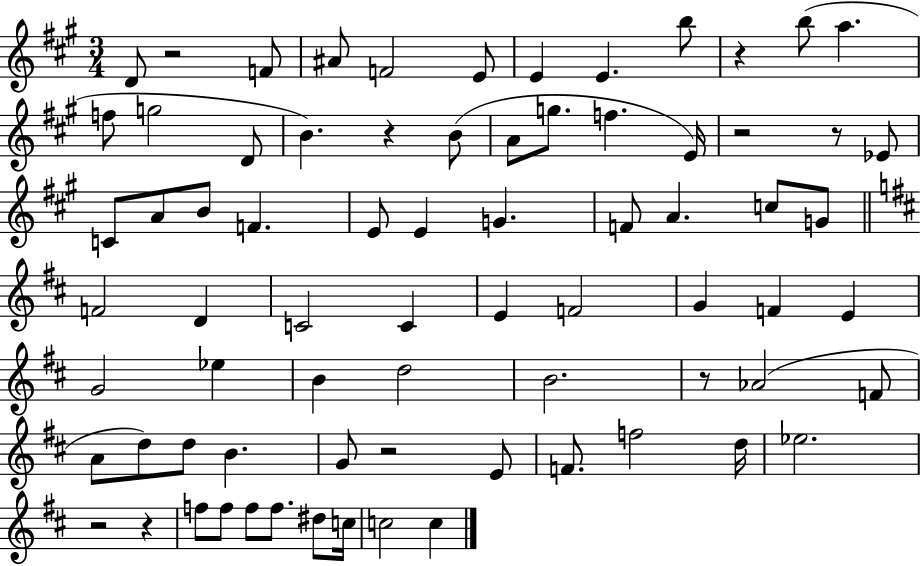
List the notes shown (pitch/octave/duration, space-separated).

D4/e R/h F4/e A#4/e F4/h E4/e E4/q E4/q. B5/e R/q B5/e A5/q. F5/e G5/h D4/e B4/q. R/q B4/e A4/e G5/e. F5/q. E4/s R/h R/e Eb4/e C4/e A4/e B4/e F4/q. E4/e E4/q G4/q. F4/e A4/q. C5/e G4/e F4/h D4/q C4/h C4/q E4/q F4/h G4/q F4/q E4/q G4/h Eb5/q B4/q D5/h B4/h. R/e Ab4/h F4/e A4/e D5/e D5/e B4/q. G4/e R/h E4/e F4/e. F5/h D5/s Eb5/h. R/h R/q F5/e F5/e F5/e F5/e. D#5/e C5/s C5/h C5/q